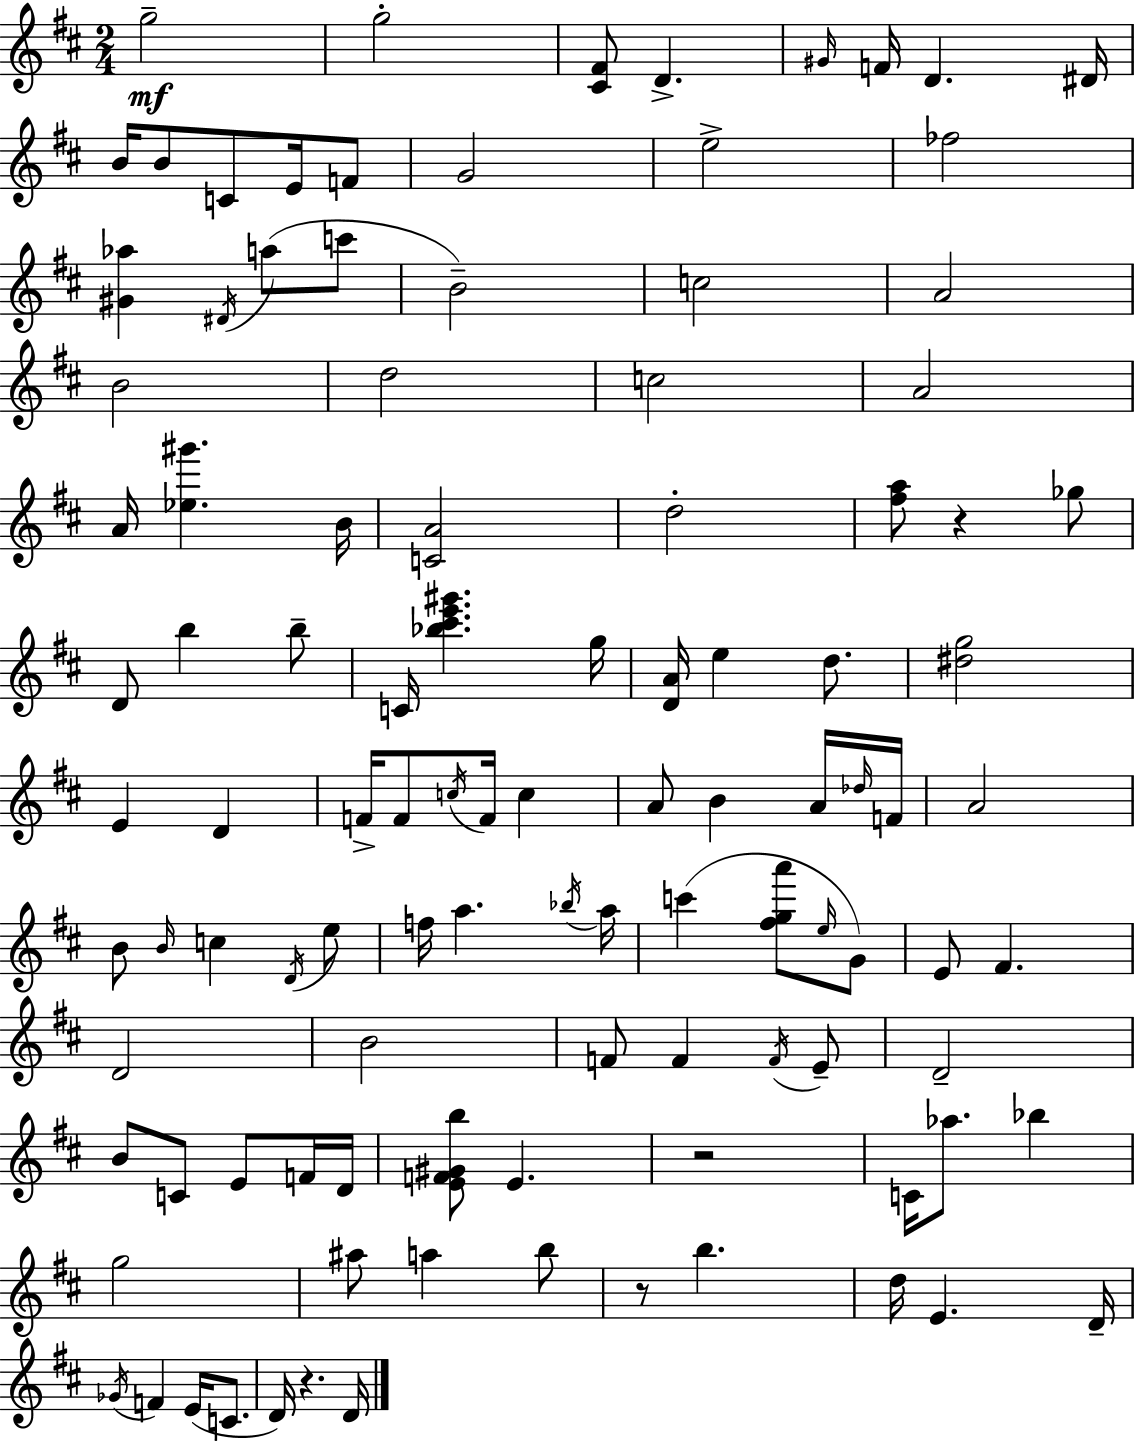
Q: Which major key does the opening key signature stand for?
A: D major